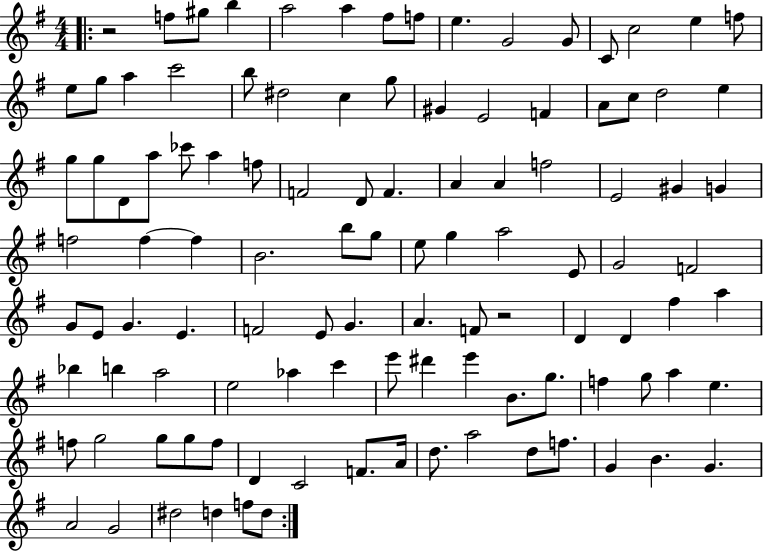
X:1
T:
M:4/4
L:1/8
K:G
|: z4 =f ^g b2 | a4 a2 f =f | e3 G4 G | C c4 e2 =f |
e g a2 c'4 | b ^d4 c2 g | ^G2 E4 =F2 | A c d4 e2 |
g g D a _c' a2 =f | =F4 D =F3 | A2 A2 =f4 | E4 ^G2 =G2 |
=f4 =f2- =f2 | B6 b g | e g2 a4 E | G4 =F4 |
G E G3 E3 | =F4 E G3 | A3 =F z4 | D2 D2 f2 a2 |
_b2 =b2 a4 | e4 _a2 c'2 | e' ^d'2 e'2 B3/2 g3/2 | =f2 g a2 e3 |
=f g4 g g =f | D2 C4 =F3/2 A/2 | d3/2 a4 d =f3/2 | G2 B3 G3 |
A4 G4 | ^d4 =d2 =f =d :|